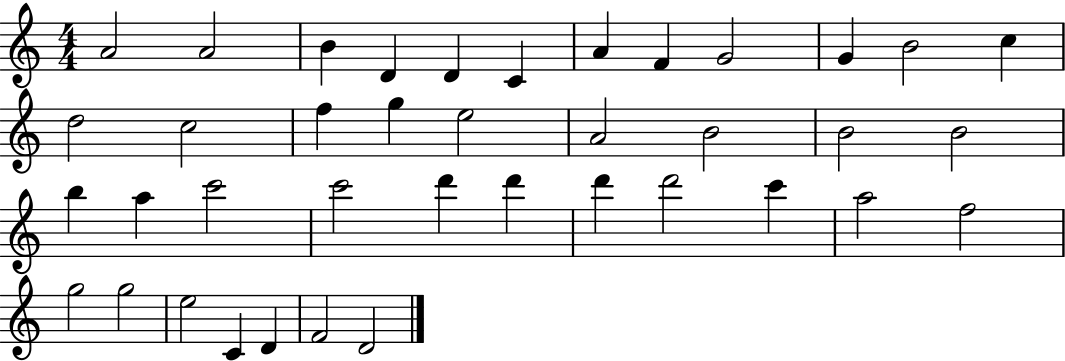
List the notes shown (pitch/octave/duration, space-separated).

A4/h A4/h B4/q D4/q D4/q C4/q A4/q F4/q G4/h G4/q B4/h C5/q D5/h C5/h F5/q G5/q E5/h A4/h B4/h B4/h B4/h B5/q A5/q C6/h C6/h D6/q D6/q D6/q D6/h C6/q A5/h F5/h G5/h G5/h E5/h C4/q D4/q F4/h D4/h